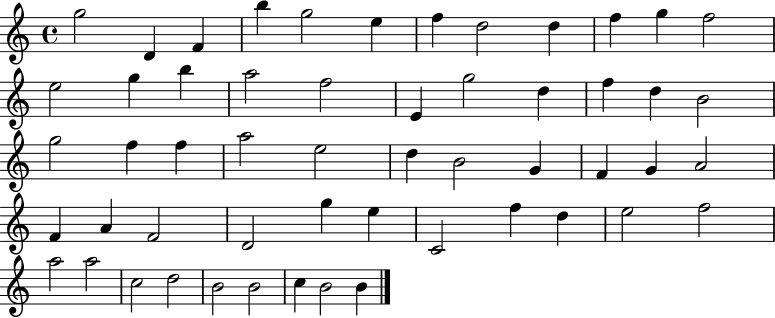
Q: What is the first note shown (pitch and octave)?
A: G5